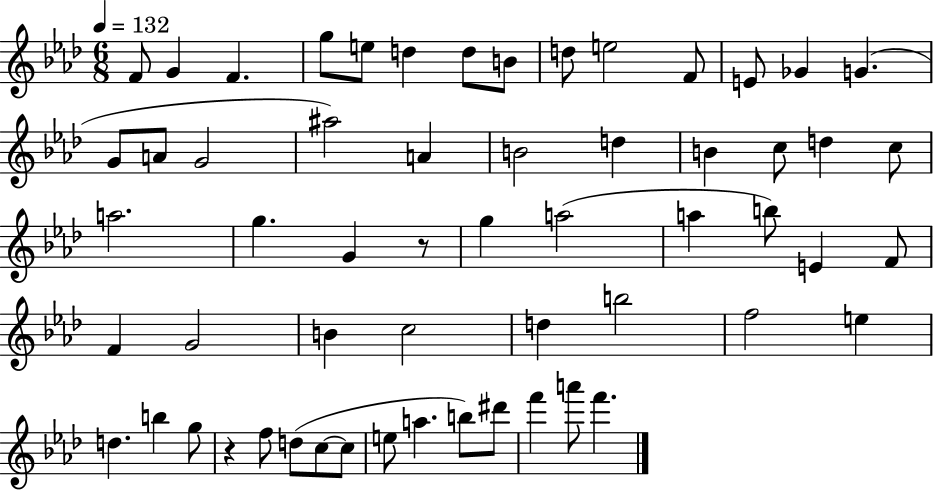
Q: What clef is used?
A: treble